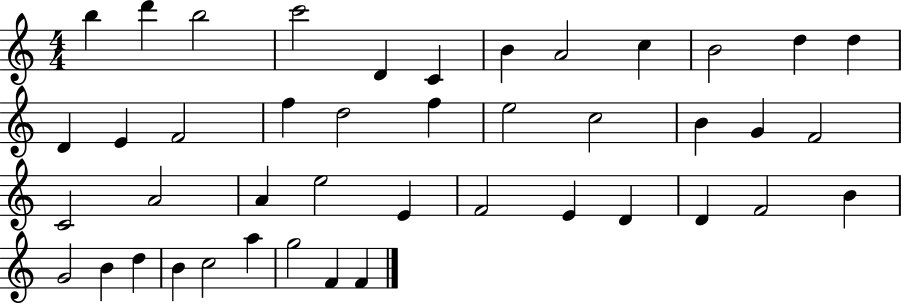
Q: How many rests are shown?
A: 0